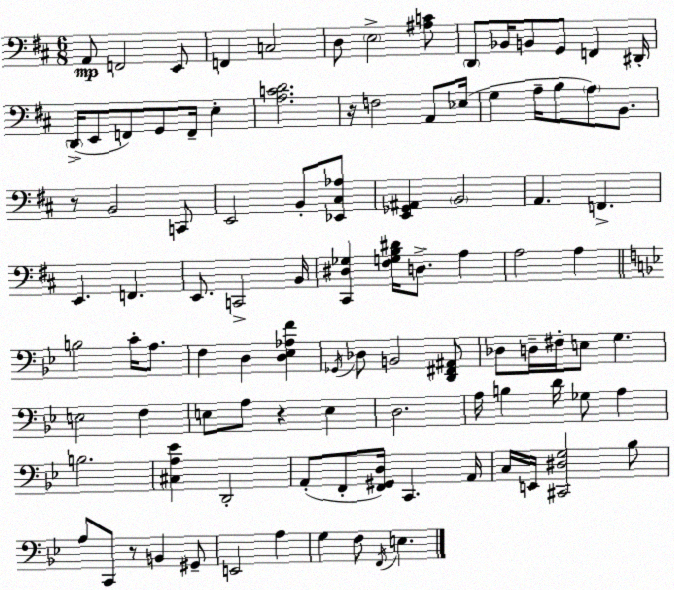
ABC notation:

X:1
T:
M:6/8
L:1/8
K:D clef=bass
!mp!A,, =F,,4 E,, | =F,,2 =C,4 | D, !accent!E,4 [^A,=C] | D,, _B,,/2 =B,, G,, =F,,2 .^D,,/2 |
(!accent!D,,/2 E,, =F,,) G,, !tenuto!=F,,/2 .E,2 | [A,=CD]6 | z/2 =F,4 A,, (_E,/2 | G,2 !tenuto!A,/2 B, A,) B,,3/2 |
z B,,4 =C,, | E,,4 .B,, [_E,,C,_A,] | [E,,_G,,^A,,]2 B,,4 | A,,3 !accent!=F,,3 |
E,,3 =F,,3 | E,,3/2 !accent!=C,,4 B,,/2 | [C,,^D,_G,]2 [F,=G,B,^D]/2 !accent!=D,3/2 A,2 | A,4 A,2 ||
K:Gm clef=bass
=B,4 .C/2 A,3/2 | F,2 D,2 [D,E,_A,F]2 | {/_G,,/2} _D, =B,,4 [=D,,^F,,^A,,] | _D, !tenuto!=D,/2 .^F,/2 =E, G,3 |
=E,4 F,2 | =E, A, z2 =E,2 | D,6 | A,/2 =B,2 D/2 _G, A,2 |
=B,6 | [^C,A,E]2 .D,,4 | (.A,, .F,, [F,,^G,,D,]/2) C,,3 A,,/2 | C,/2 =E,,/2 [^C,,^D,G,]4 B, |
A, C,, z =B,,2 !tenuto!^G,, | =E,,4 A,2 | G,2 F, {/F,,/2} =E,3 |]